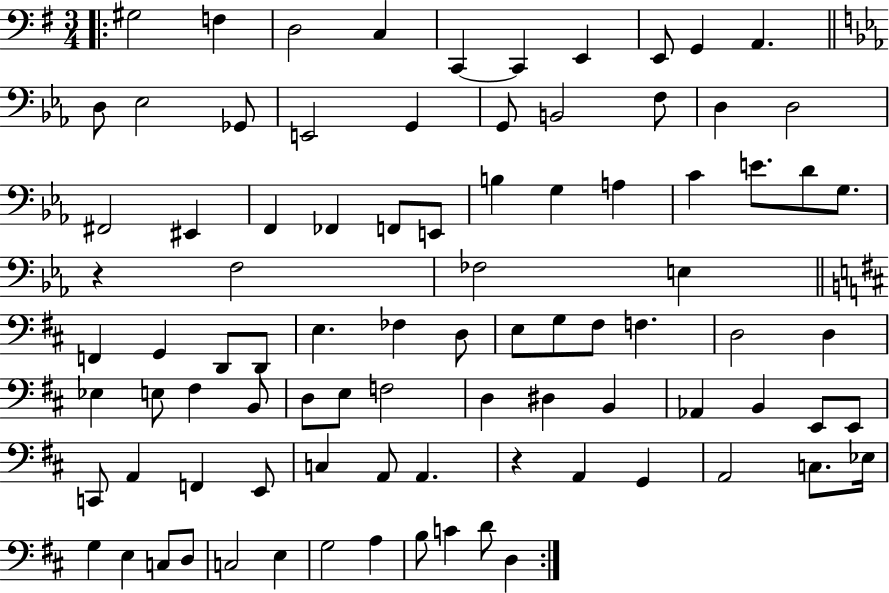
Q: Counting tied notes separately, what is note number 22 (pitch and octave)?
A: E#2